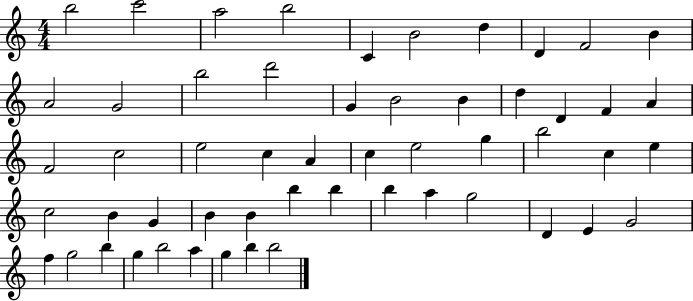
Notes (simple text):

B5/h C6/h A5/h B5/h C4/q B4/h D5/q D4/q F4/h B4/q A4/h G4/h B5/h D6/h G4/q B4/h B4/q D5/q D4/q F4/q A4/q F4/h C5/h E5/h C5/q A4/q C5/q E5/h G5/q B5/h C5/q E5/q C5/h B4/q G4/q B4/q B4/q B5/q B5/q B5/q A5/q G5/h D4/q E4/q G4/h F5/q G5/h B5/q G5/q B5/h A5/q G5/q B5/q B5/h